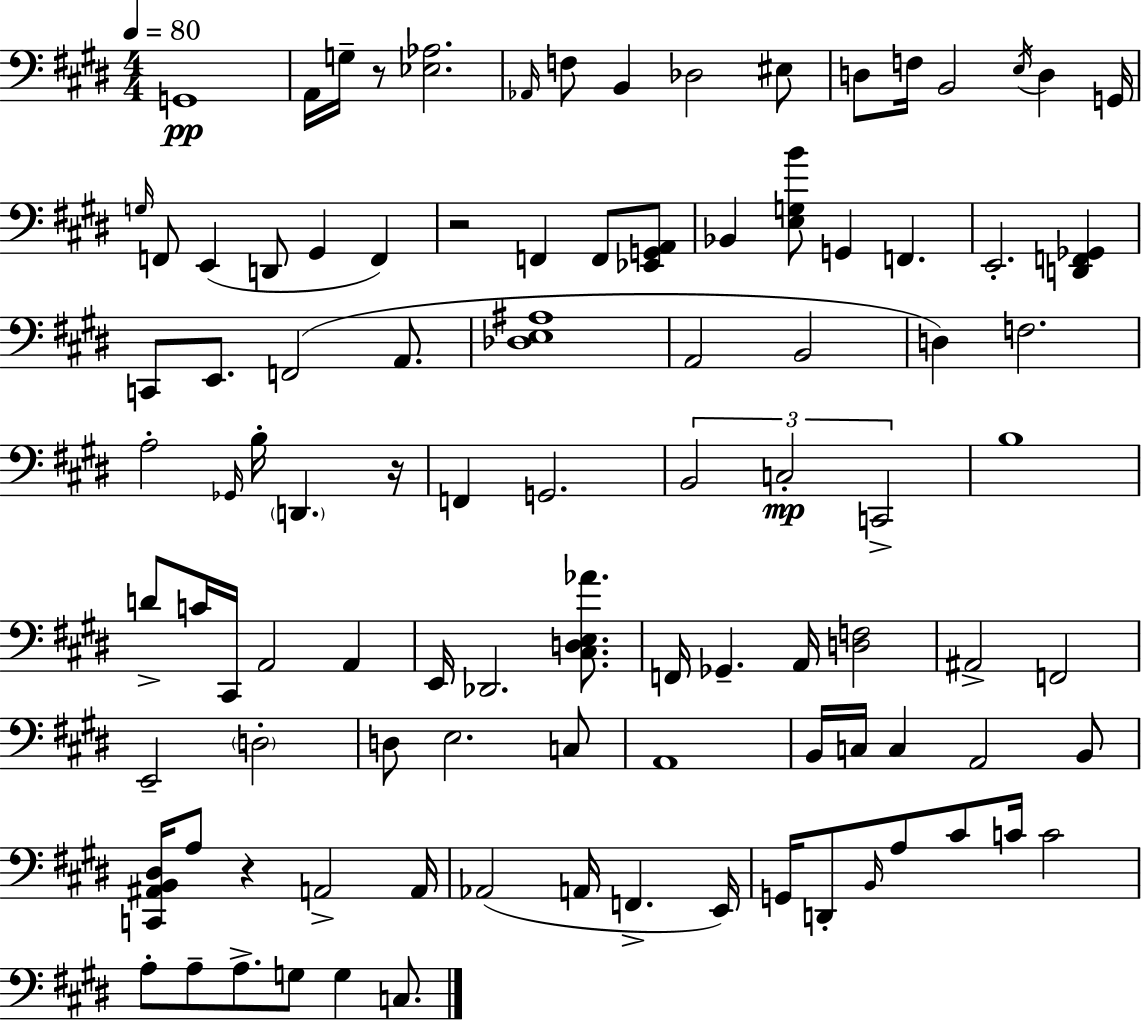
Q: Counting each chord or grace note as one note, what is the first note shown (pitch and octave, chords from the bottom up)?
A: G2